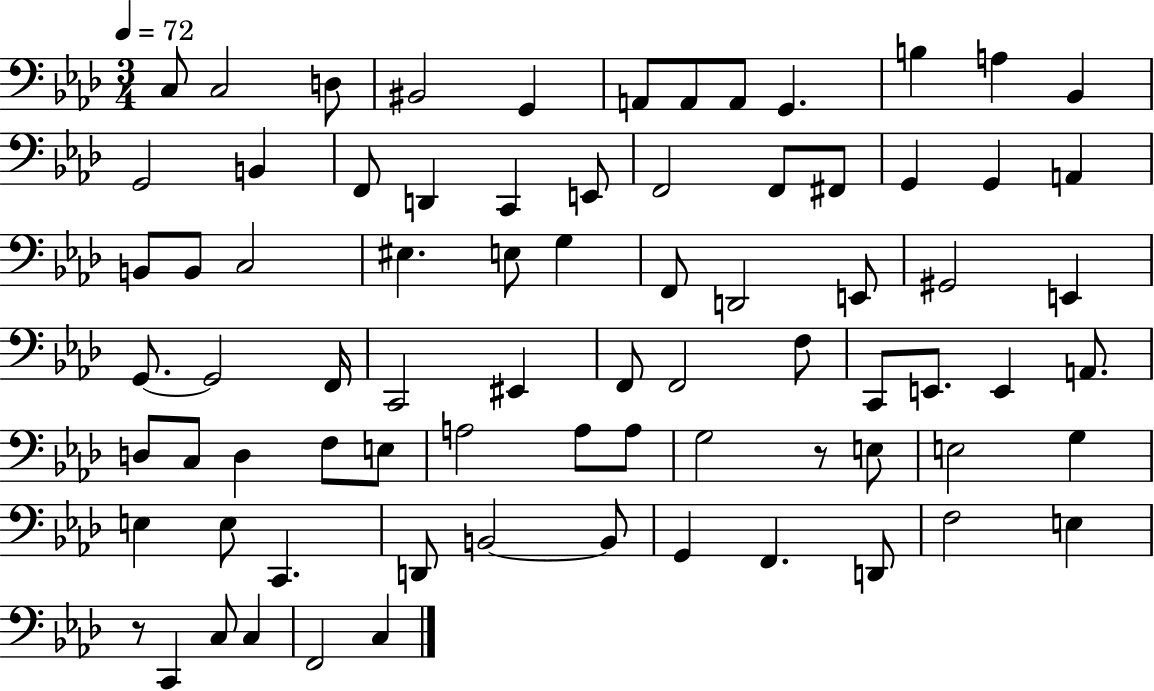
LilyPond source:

{
  \clef bass
  \numericTimeSignature
  \time 3/4
  \key aes \major
  \tempo 4 = 72
  c8 c2 d8 | bis,2 g,4 | a,8 a,8 a,8 g,4. | b4 a4 bes,4 | \break g,2 b,4 | f,8 d,4 c,4 e,8 | f,2 f,8 fis,8 | g,4 g,4 a,4 | \break b,8 b,8 c2 | eis4. e8 g4 | f,8 d,2 e,8 | gis,2 e,4 | \break g,8.~ g,2 f,16 | c,2 eis,4 | f,8 f,2 f8 | c,8 e,8. e,4 a,8. | \break d8 c8 d4 f8 e8 | a2 a8 a8 | g2 r8 e8 | e2 g4 | \break e4 e8 c,4. | d,8 b,2~ b,8 | g,4 f,4. d,8 | f2 e4 | \break r8 c,4 c8 c4 | f,2 c4 | \bar "|."
}